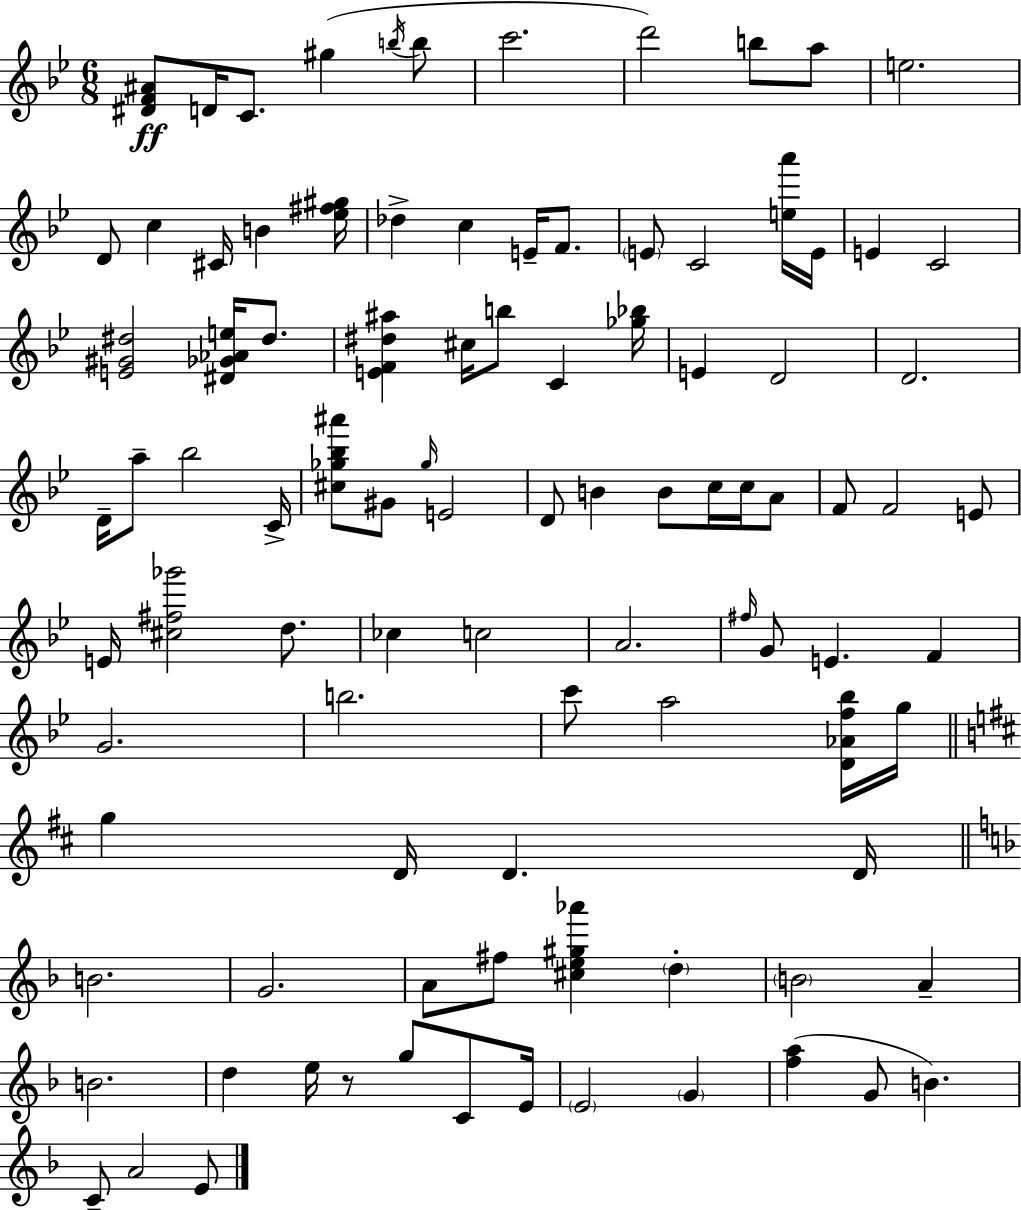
[D#4,F4,A#4]/e D4/s C4/e. G#5/q {B5/s} B5/e C6/h. D6/h B5/e A5/e E5/h. D4/e C5/q C#4/s B4/q [Eb5,F#5,G#5]/s Db5/q C5/q E4/s F4/e. E4/e C4/h [E5,A6]/s E4/s E4/q C4/h [E4,G#4,D#5]/h [D#4,Gb4,Ab4,E5]/s D#5/e. [E4,F4,D#5,A#5]/q C#5/s B5/e C4/q [Gb5,Bb5]/s E4/q D4/h D4/h. D4/s A5/e Bb5/h C4/s [C#5,Gb5,Bb5,A#6]/e G#4/e {Gb5/s} E4/h D4/e B4/q B4/e C5/s C5/s A4/e F4/e F4/h E4/e E4/s [C#5,F#5,Gb6]/h D5/e. Cb5/q C5/h A4/h. {F#5/s} G4/e E4/q. F4/q G4/h. B5/h. C6/e A5/h [D4,Ab4,F5,Bb5]/s G5/s G5/q D4/s D4/q. D4/s B4/h. G4/h. A4/e F#5/e [C#5,E5,G#5,Ab6]/q D5/q B4/h A4/q B4/h. D5/q E5/s R/e G5/e C4/e E4/s E4/h G4/q [F5,A5]/q G4/e B4/q. C4/e A4/h E4/e